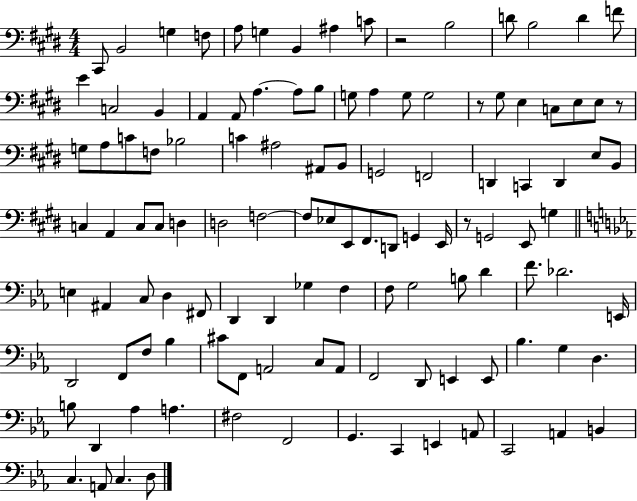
{
  \clef bass
  \numericTimeSignature
  \time 4/4
  \key e \major
  cis,8 b,2 g4 f8 | a8 g4 b,4 ais4 c'8 | r2 b2 | d'8 b2 d'4 f'8 | \break e'4 c2 b,4 | a,4 a,8 a4.~ a8 b8 | g8 a4 g8 g2 | r8 gis8 e4 c8 e8 e8 r8 | \break g8 a8 c'8 f8 bes2 | c'4 ais2 ais,8 b,8 | g,2 f,2 | d,4 c,4 d,4 e8 b,8 | \break c4 a,4 c8 c8 d4 | d2 f2~ | f8 ees8 e,8 fis,8. d,8 g,4 e,16 | r8 g,2 e,8 g4 | \break \bar "||" \break \key c \minor e4 ais,4 c8 d4 fis,8 | d,4 d,4 ges4 f4 | f8 g2 b8 d'4 | f'8. des'2. e,16 | \break d,2 f,8 f8 bes4 | cis'8 f,8 a,2 c8 a,8 | f,2 d,8 e,4 e,8 | bes4. g4 d4. | \break b8 d,4 aes4 a4. | fis2 f,2 | g,4. c,4 e,4 a,8 | c,2 a,4 b,4 | \break c4. a,8 c4. d8 | \bar "|."
}